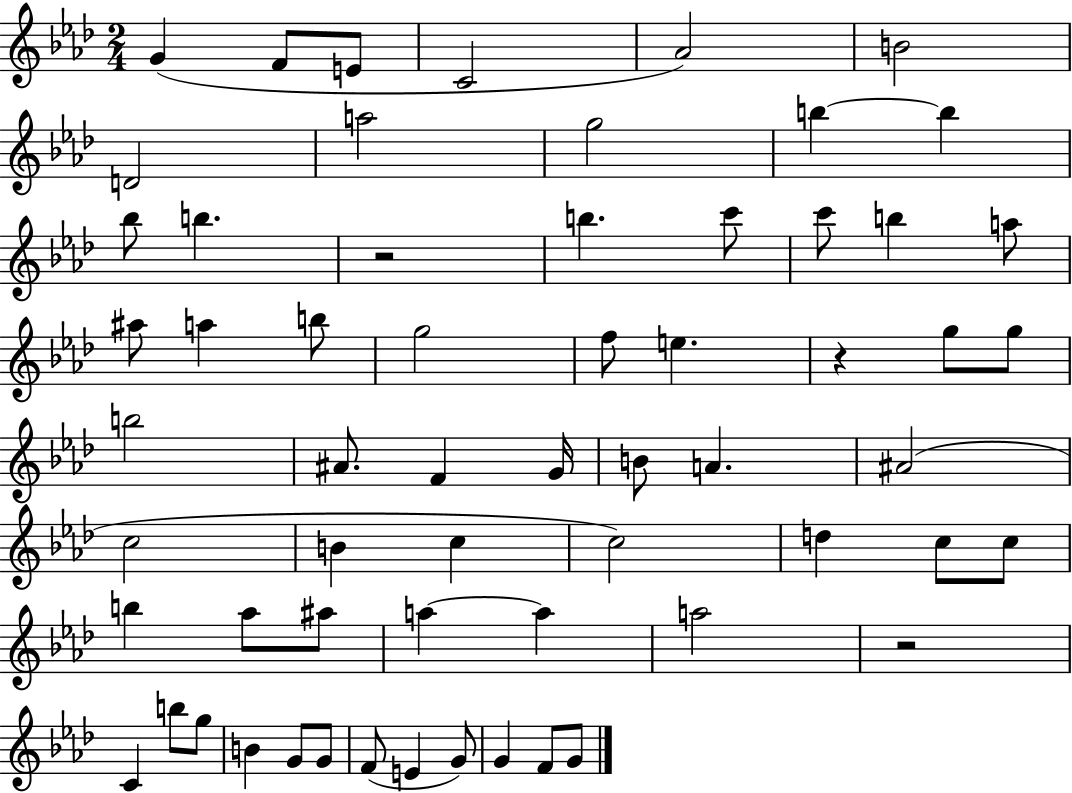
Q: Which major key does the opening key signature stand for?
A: Ab major